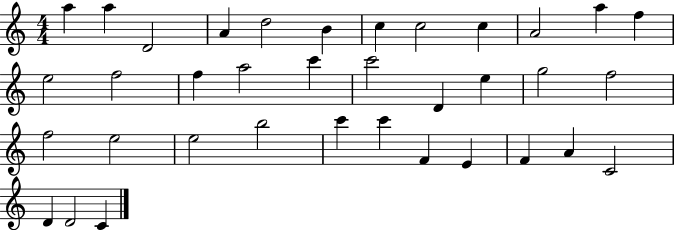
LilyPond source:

{
  \clef treble
  \numericTimeSignature
  \time 4/4
  \key c \major
  a''4 a''4 d'2 | a'4 d''2 b'4 | c''4 c''2 c''4 | a'2 a''4 f''4 | \break e''2 f''2 | f''4 a''2 c'''4 | c'''2 d'4 e''4 | g''2 f''2 | \break f''2 e''2 | e''2 b''2 | c'''4 c'''4 f'4 e'4 | f'4 a'4 c'2 | \break d'4 d'2 c'4 | \bar "|."
}